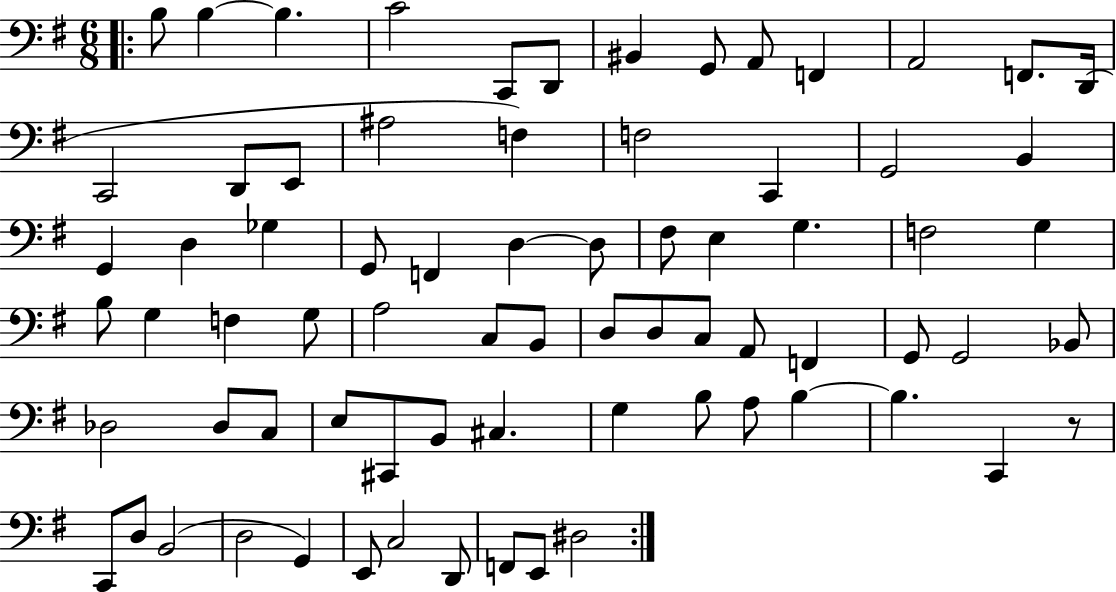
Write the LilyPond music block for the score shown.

{
  \clef bass
  \numericTimeSignature
  \time 6/8
  \key g \major
  \repeat volta 2 { \bar ".|:" b8 b4~ b4. | c'2 c,8 d,8 | bis,4 g,8 a,8 f,4 | a,2 f,8. d,16( | \break c,2 d,8 e,8 | ais2 f4) | f2 c,4 | g,2 b,4 | \break g,4 d4 ges4 | g,8 f,4 d4~ d8 | fis8 e4 g4. | f2 g4 | \break b8 g4 f4 g8 | a2 c8 b,8 | d8 d8 c8 a,8 f,4 | g,8 g,2 bes,8 | \break des2 des8 c8 | e8 cis,8 b,8 cis4. | g4 b8 a8 b4~ | b4. c,4 r8 | \break c,8 d8 b,2( | d2 g,4) | e,8 c2 d,8 | f,8 e,8 dis2 | \break }
}